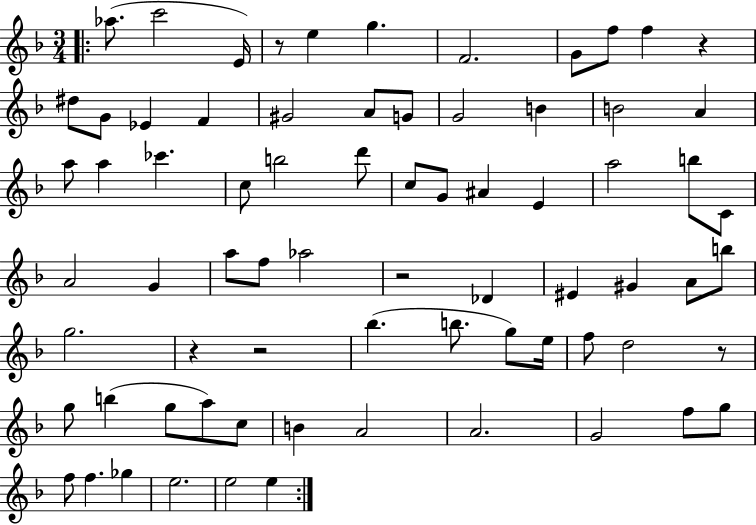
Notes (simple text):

Ab5/e. C6/h E4/s R/e E5/q G5/q. F4/h. G4/e F5/e F5/q R/q D#5/e G4/e Eb4/q F4/q G#4/h A4/e G4/e G4/h B4/q B4/h A4/q A5/e A5/q Cb6/q. C5/e B5/h D6/e C5/e G4/e A#4/q E4/q A5/h B5/e C4/e A4/h G4/q A5/e F5/e Ab5/h R/h Db4/q E#4/q G#4/q A4/e B5/e G5/h. R/q R/h Bb5/q. B5/e. G5/e E5/s F5/e D5/h R/e G5/e B5/q G5/e A5/e C5/e B4/q A4/h A4/h. G4/h F5/e G5/e F5/e F5/q. Gb5/q E5/h. E5/h E5/q